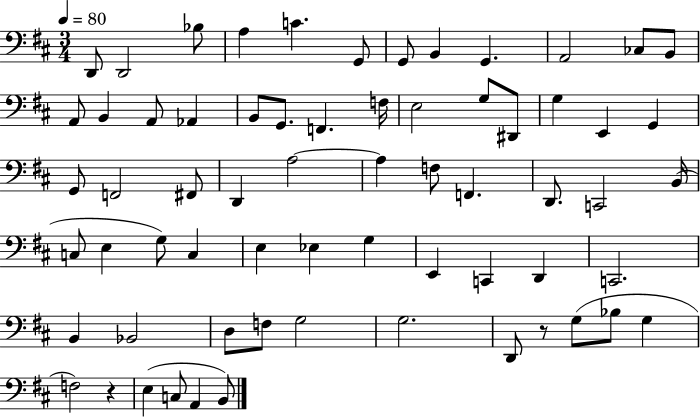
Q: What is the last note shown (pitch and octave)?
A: B2